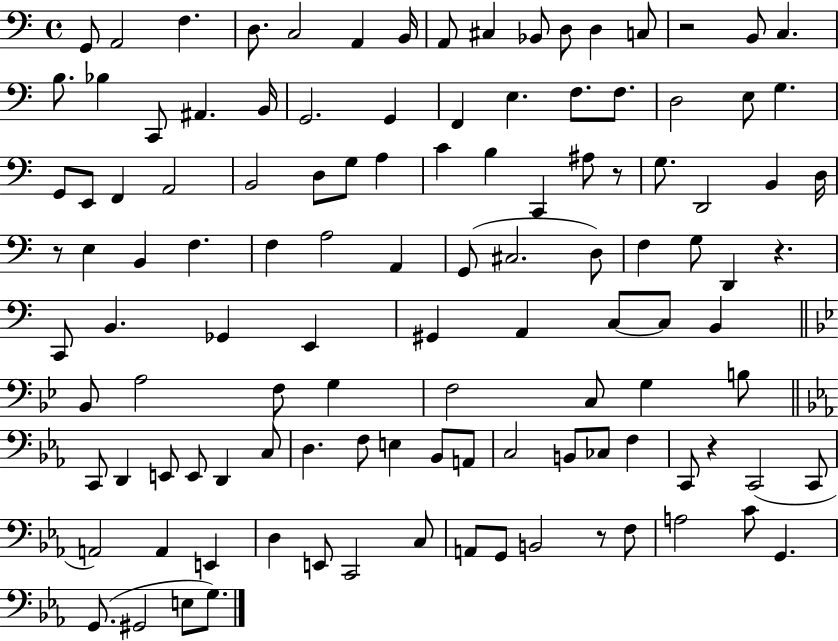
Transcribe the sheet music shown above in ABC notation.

X:1
T:
M:C
L:1/8
K:C clef=bass
G,, A,,4 F,3 | D,3/2 C,4 A,,2 B,,/2 | A,, ^C,2 _B,, D, D,2 =C, | z4 B,, C,3 |
B,3/2 _B,2 C,, ^A,,3 =B,,/2 | G,,6 G,,2 | F,,2 E,3 F,3/2 F,3/2 | D,4 E, G,3 |
G,, E,, F,,2 A,,4 | B,,4 D, G, A,2 | C2 B,2 C,,2 ^A, z | G,3/2 D,,4 B,,2 D,/2 |
z E,2 B,,2 F,3 | F,2 A,4 A,,2 | (G,, ^C,6 D,) | F,2 G, D,,2 z3 |
C,, B,,3 _G,,2 E,,2 | ^G,,2 A,,2 C,- C, B,,2 ||
K:Gm clef=bass
B,, A,4 F, G,2 | F,4 C, G,2 =B, ||
K:Eb clef=bass
C,, D,,2 =E,, =E,, D,,2 C, | D,3 F, =E,2 B,, =A,, | C,4 =B,, _C, F,2 | C,, z2 (C,,4 C,, |
=A,,4) =A,,2 =E,,2 | D,2 =E,, C,,4 C, | =A,, G,, =B,,4 z F, | =A,4 C G,,3 |
(G,,3/2 ^G,,4 =E, =G,3/2) |]